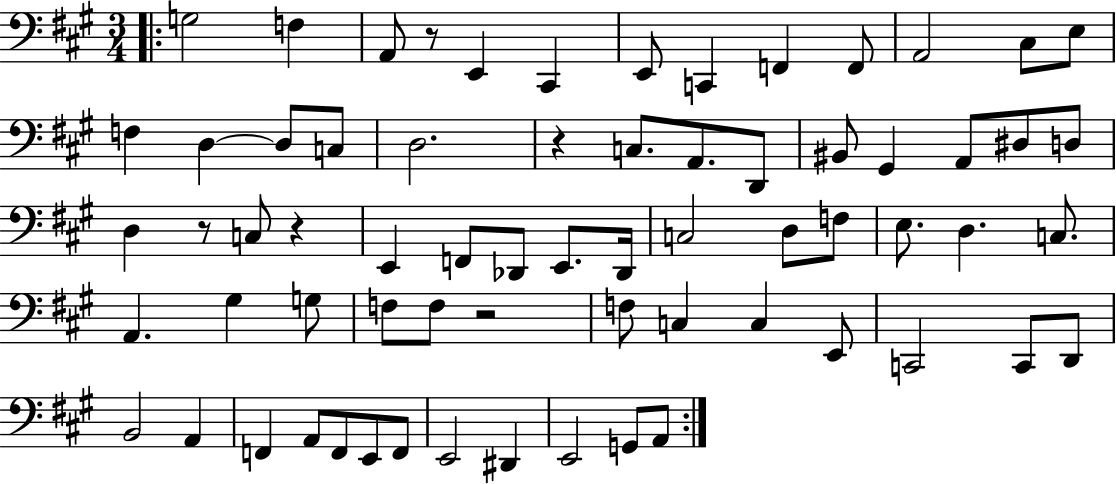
X:1
T:
M:3/4
L:1/8
K:A clef=bass
|: =G,4 =F,2 | A,, z E,,2 C,,2 | E,, =C,,2 =F,,2 =F,, | A,,4 C, E, |
=F,2 D,2- D, =C, | D,6 | z2 =C,3/2 A,,3/2 D,, | ^B,, G,,2 A,, ^D, =D, |
D,2 z =C, z2 | E,,2 =F,, _D,, E,,3/2 _D,,/2 | =C,4 D, =F, | E,3/2 D,3 =C,3/2 |
A,,3 G,2 =G, | =F, =F, z4 | =F, =C,2 =C,2 E,, | =C,,4 =C,, D,, |
B,,4 A,,2 | =F,,2 A,, =F,, E,, =F,, | E,,4 ^D,,2 | E,,4 =G,, A,, :|